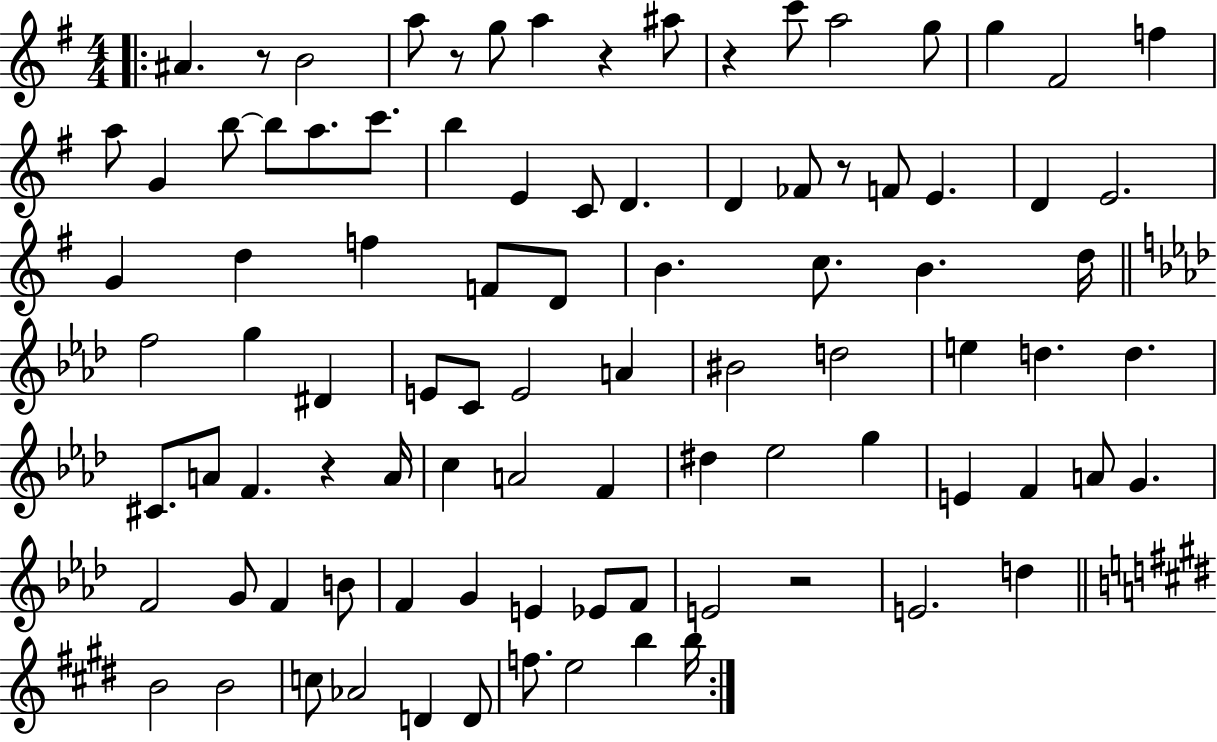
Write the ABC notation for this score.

X:1
T:
M:4/4
L:1/8
K:G
|: ^A3 z B4 | a z g a2 z2 ^a | z2 c' a4 g | g2 F4 =f2 |
a G2 b- b a3/2 c'3/2 | b2 E2 C D3 | D2 _F z =F E3 | D2 E6 |
G2 d2 =f2 =F D | B3 c3/2 B3 d/2 ||
K:Ab
f4 g2 ^D2 | =E C =E4 =A2 | ^B4 =d4 | =e2 =d3 =d3 |
^C3/2 =A F3 z2 =A/2 | c2 =A4 F2 | ^d2 e4 g2 | =E2 F2 =A G3 |
F4 G F2 =B | F2 G2 =E2 _E F | =E4 z4 | =E6 =d2 ||
K:E
B4 B4 | =c _A4 =D2 =D | =f3/2 e4 b2 b/2 :|